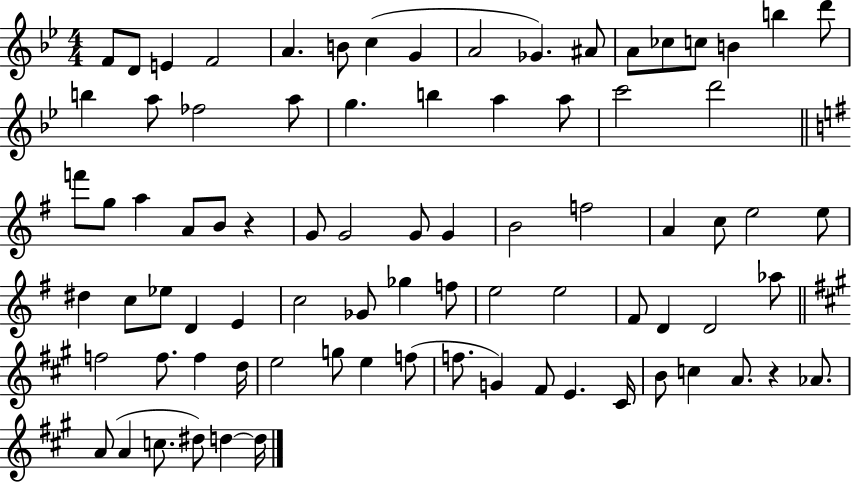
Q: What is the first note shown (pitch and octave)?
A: F4